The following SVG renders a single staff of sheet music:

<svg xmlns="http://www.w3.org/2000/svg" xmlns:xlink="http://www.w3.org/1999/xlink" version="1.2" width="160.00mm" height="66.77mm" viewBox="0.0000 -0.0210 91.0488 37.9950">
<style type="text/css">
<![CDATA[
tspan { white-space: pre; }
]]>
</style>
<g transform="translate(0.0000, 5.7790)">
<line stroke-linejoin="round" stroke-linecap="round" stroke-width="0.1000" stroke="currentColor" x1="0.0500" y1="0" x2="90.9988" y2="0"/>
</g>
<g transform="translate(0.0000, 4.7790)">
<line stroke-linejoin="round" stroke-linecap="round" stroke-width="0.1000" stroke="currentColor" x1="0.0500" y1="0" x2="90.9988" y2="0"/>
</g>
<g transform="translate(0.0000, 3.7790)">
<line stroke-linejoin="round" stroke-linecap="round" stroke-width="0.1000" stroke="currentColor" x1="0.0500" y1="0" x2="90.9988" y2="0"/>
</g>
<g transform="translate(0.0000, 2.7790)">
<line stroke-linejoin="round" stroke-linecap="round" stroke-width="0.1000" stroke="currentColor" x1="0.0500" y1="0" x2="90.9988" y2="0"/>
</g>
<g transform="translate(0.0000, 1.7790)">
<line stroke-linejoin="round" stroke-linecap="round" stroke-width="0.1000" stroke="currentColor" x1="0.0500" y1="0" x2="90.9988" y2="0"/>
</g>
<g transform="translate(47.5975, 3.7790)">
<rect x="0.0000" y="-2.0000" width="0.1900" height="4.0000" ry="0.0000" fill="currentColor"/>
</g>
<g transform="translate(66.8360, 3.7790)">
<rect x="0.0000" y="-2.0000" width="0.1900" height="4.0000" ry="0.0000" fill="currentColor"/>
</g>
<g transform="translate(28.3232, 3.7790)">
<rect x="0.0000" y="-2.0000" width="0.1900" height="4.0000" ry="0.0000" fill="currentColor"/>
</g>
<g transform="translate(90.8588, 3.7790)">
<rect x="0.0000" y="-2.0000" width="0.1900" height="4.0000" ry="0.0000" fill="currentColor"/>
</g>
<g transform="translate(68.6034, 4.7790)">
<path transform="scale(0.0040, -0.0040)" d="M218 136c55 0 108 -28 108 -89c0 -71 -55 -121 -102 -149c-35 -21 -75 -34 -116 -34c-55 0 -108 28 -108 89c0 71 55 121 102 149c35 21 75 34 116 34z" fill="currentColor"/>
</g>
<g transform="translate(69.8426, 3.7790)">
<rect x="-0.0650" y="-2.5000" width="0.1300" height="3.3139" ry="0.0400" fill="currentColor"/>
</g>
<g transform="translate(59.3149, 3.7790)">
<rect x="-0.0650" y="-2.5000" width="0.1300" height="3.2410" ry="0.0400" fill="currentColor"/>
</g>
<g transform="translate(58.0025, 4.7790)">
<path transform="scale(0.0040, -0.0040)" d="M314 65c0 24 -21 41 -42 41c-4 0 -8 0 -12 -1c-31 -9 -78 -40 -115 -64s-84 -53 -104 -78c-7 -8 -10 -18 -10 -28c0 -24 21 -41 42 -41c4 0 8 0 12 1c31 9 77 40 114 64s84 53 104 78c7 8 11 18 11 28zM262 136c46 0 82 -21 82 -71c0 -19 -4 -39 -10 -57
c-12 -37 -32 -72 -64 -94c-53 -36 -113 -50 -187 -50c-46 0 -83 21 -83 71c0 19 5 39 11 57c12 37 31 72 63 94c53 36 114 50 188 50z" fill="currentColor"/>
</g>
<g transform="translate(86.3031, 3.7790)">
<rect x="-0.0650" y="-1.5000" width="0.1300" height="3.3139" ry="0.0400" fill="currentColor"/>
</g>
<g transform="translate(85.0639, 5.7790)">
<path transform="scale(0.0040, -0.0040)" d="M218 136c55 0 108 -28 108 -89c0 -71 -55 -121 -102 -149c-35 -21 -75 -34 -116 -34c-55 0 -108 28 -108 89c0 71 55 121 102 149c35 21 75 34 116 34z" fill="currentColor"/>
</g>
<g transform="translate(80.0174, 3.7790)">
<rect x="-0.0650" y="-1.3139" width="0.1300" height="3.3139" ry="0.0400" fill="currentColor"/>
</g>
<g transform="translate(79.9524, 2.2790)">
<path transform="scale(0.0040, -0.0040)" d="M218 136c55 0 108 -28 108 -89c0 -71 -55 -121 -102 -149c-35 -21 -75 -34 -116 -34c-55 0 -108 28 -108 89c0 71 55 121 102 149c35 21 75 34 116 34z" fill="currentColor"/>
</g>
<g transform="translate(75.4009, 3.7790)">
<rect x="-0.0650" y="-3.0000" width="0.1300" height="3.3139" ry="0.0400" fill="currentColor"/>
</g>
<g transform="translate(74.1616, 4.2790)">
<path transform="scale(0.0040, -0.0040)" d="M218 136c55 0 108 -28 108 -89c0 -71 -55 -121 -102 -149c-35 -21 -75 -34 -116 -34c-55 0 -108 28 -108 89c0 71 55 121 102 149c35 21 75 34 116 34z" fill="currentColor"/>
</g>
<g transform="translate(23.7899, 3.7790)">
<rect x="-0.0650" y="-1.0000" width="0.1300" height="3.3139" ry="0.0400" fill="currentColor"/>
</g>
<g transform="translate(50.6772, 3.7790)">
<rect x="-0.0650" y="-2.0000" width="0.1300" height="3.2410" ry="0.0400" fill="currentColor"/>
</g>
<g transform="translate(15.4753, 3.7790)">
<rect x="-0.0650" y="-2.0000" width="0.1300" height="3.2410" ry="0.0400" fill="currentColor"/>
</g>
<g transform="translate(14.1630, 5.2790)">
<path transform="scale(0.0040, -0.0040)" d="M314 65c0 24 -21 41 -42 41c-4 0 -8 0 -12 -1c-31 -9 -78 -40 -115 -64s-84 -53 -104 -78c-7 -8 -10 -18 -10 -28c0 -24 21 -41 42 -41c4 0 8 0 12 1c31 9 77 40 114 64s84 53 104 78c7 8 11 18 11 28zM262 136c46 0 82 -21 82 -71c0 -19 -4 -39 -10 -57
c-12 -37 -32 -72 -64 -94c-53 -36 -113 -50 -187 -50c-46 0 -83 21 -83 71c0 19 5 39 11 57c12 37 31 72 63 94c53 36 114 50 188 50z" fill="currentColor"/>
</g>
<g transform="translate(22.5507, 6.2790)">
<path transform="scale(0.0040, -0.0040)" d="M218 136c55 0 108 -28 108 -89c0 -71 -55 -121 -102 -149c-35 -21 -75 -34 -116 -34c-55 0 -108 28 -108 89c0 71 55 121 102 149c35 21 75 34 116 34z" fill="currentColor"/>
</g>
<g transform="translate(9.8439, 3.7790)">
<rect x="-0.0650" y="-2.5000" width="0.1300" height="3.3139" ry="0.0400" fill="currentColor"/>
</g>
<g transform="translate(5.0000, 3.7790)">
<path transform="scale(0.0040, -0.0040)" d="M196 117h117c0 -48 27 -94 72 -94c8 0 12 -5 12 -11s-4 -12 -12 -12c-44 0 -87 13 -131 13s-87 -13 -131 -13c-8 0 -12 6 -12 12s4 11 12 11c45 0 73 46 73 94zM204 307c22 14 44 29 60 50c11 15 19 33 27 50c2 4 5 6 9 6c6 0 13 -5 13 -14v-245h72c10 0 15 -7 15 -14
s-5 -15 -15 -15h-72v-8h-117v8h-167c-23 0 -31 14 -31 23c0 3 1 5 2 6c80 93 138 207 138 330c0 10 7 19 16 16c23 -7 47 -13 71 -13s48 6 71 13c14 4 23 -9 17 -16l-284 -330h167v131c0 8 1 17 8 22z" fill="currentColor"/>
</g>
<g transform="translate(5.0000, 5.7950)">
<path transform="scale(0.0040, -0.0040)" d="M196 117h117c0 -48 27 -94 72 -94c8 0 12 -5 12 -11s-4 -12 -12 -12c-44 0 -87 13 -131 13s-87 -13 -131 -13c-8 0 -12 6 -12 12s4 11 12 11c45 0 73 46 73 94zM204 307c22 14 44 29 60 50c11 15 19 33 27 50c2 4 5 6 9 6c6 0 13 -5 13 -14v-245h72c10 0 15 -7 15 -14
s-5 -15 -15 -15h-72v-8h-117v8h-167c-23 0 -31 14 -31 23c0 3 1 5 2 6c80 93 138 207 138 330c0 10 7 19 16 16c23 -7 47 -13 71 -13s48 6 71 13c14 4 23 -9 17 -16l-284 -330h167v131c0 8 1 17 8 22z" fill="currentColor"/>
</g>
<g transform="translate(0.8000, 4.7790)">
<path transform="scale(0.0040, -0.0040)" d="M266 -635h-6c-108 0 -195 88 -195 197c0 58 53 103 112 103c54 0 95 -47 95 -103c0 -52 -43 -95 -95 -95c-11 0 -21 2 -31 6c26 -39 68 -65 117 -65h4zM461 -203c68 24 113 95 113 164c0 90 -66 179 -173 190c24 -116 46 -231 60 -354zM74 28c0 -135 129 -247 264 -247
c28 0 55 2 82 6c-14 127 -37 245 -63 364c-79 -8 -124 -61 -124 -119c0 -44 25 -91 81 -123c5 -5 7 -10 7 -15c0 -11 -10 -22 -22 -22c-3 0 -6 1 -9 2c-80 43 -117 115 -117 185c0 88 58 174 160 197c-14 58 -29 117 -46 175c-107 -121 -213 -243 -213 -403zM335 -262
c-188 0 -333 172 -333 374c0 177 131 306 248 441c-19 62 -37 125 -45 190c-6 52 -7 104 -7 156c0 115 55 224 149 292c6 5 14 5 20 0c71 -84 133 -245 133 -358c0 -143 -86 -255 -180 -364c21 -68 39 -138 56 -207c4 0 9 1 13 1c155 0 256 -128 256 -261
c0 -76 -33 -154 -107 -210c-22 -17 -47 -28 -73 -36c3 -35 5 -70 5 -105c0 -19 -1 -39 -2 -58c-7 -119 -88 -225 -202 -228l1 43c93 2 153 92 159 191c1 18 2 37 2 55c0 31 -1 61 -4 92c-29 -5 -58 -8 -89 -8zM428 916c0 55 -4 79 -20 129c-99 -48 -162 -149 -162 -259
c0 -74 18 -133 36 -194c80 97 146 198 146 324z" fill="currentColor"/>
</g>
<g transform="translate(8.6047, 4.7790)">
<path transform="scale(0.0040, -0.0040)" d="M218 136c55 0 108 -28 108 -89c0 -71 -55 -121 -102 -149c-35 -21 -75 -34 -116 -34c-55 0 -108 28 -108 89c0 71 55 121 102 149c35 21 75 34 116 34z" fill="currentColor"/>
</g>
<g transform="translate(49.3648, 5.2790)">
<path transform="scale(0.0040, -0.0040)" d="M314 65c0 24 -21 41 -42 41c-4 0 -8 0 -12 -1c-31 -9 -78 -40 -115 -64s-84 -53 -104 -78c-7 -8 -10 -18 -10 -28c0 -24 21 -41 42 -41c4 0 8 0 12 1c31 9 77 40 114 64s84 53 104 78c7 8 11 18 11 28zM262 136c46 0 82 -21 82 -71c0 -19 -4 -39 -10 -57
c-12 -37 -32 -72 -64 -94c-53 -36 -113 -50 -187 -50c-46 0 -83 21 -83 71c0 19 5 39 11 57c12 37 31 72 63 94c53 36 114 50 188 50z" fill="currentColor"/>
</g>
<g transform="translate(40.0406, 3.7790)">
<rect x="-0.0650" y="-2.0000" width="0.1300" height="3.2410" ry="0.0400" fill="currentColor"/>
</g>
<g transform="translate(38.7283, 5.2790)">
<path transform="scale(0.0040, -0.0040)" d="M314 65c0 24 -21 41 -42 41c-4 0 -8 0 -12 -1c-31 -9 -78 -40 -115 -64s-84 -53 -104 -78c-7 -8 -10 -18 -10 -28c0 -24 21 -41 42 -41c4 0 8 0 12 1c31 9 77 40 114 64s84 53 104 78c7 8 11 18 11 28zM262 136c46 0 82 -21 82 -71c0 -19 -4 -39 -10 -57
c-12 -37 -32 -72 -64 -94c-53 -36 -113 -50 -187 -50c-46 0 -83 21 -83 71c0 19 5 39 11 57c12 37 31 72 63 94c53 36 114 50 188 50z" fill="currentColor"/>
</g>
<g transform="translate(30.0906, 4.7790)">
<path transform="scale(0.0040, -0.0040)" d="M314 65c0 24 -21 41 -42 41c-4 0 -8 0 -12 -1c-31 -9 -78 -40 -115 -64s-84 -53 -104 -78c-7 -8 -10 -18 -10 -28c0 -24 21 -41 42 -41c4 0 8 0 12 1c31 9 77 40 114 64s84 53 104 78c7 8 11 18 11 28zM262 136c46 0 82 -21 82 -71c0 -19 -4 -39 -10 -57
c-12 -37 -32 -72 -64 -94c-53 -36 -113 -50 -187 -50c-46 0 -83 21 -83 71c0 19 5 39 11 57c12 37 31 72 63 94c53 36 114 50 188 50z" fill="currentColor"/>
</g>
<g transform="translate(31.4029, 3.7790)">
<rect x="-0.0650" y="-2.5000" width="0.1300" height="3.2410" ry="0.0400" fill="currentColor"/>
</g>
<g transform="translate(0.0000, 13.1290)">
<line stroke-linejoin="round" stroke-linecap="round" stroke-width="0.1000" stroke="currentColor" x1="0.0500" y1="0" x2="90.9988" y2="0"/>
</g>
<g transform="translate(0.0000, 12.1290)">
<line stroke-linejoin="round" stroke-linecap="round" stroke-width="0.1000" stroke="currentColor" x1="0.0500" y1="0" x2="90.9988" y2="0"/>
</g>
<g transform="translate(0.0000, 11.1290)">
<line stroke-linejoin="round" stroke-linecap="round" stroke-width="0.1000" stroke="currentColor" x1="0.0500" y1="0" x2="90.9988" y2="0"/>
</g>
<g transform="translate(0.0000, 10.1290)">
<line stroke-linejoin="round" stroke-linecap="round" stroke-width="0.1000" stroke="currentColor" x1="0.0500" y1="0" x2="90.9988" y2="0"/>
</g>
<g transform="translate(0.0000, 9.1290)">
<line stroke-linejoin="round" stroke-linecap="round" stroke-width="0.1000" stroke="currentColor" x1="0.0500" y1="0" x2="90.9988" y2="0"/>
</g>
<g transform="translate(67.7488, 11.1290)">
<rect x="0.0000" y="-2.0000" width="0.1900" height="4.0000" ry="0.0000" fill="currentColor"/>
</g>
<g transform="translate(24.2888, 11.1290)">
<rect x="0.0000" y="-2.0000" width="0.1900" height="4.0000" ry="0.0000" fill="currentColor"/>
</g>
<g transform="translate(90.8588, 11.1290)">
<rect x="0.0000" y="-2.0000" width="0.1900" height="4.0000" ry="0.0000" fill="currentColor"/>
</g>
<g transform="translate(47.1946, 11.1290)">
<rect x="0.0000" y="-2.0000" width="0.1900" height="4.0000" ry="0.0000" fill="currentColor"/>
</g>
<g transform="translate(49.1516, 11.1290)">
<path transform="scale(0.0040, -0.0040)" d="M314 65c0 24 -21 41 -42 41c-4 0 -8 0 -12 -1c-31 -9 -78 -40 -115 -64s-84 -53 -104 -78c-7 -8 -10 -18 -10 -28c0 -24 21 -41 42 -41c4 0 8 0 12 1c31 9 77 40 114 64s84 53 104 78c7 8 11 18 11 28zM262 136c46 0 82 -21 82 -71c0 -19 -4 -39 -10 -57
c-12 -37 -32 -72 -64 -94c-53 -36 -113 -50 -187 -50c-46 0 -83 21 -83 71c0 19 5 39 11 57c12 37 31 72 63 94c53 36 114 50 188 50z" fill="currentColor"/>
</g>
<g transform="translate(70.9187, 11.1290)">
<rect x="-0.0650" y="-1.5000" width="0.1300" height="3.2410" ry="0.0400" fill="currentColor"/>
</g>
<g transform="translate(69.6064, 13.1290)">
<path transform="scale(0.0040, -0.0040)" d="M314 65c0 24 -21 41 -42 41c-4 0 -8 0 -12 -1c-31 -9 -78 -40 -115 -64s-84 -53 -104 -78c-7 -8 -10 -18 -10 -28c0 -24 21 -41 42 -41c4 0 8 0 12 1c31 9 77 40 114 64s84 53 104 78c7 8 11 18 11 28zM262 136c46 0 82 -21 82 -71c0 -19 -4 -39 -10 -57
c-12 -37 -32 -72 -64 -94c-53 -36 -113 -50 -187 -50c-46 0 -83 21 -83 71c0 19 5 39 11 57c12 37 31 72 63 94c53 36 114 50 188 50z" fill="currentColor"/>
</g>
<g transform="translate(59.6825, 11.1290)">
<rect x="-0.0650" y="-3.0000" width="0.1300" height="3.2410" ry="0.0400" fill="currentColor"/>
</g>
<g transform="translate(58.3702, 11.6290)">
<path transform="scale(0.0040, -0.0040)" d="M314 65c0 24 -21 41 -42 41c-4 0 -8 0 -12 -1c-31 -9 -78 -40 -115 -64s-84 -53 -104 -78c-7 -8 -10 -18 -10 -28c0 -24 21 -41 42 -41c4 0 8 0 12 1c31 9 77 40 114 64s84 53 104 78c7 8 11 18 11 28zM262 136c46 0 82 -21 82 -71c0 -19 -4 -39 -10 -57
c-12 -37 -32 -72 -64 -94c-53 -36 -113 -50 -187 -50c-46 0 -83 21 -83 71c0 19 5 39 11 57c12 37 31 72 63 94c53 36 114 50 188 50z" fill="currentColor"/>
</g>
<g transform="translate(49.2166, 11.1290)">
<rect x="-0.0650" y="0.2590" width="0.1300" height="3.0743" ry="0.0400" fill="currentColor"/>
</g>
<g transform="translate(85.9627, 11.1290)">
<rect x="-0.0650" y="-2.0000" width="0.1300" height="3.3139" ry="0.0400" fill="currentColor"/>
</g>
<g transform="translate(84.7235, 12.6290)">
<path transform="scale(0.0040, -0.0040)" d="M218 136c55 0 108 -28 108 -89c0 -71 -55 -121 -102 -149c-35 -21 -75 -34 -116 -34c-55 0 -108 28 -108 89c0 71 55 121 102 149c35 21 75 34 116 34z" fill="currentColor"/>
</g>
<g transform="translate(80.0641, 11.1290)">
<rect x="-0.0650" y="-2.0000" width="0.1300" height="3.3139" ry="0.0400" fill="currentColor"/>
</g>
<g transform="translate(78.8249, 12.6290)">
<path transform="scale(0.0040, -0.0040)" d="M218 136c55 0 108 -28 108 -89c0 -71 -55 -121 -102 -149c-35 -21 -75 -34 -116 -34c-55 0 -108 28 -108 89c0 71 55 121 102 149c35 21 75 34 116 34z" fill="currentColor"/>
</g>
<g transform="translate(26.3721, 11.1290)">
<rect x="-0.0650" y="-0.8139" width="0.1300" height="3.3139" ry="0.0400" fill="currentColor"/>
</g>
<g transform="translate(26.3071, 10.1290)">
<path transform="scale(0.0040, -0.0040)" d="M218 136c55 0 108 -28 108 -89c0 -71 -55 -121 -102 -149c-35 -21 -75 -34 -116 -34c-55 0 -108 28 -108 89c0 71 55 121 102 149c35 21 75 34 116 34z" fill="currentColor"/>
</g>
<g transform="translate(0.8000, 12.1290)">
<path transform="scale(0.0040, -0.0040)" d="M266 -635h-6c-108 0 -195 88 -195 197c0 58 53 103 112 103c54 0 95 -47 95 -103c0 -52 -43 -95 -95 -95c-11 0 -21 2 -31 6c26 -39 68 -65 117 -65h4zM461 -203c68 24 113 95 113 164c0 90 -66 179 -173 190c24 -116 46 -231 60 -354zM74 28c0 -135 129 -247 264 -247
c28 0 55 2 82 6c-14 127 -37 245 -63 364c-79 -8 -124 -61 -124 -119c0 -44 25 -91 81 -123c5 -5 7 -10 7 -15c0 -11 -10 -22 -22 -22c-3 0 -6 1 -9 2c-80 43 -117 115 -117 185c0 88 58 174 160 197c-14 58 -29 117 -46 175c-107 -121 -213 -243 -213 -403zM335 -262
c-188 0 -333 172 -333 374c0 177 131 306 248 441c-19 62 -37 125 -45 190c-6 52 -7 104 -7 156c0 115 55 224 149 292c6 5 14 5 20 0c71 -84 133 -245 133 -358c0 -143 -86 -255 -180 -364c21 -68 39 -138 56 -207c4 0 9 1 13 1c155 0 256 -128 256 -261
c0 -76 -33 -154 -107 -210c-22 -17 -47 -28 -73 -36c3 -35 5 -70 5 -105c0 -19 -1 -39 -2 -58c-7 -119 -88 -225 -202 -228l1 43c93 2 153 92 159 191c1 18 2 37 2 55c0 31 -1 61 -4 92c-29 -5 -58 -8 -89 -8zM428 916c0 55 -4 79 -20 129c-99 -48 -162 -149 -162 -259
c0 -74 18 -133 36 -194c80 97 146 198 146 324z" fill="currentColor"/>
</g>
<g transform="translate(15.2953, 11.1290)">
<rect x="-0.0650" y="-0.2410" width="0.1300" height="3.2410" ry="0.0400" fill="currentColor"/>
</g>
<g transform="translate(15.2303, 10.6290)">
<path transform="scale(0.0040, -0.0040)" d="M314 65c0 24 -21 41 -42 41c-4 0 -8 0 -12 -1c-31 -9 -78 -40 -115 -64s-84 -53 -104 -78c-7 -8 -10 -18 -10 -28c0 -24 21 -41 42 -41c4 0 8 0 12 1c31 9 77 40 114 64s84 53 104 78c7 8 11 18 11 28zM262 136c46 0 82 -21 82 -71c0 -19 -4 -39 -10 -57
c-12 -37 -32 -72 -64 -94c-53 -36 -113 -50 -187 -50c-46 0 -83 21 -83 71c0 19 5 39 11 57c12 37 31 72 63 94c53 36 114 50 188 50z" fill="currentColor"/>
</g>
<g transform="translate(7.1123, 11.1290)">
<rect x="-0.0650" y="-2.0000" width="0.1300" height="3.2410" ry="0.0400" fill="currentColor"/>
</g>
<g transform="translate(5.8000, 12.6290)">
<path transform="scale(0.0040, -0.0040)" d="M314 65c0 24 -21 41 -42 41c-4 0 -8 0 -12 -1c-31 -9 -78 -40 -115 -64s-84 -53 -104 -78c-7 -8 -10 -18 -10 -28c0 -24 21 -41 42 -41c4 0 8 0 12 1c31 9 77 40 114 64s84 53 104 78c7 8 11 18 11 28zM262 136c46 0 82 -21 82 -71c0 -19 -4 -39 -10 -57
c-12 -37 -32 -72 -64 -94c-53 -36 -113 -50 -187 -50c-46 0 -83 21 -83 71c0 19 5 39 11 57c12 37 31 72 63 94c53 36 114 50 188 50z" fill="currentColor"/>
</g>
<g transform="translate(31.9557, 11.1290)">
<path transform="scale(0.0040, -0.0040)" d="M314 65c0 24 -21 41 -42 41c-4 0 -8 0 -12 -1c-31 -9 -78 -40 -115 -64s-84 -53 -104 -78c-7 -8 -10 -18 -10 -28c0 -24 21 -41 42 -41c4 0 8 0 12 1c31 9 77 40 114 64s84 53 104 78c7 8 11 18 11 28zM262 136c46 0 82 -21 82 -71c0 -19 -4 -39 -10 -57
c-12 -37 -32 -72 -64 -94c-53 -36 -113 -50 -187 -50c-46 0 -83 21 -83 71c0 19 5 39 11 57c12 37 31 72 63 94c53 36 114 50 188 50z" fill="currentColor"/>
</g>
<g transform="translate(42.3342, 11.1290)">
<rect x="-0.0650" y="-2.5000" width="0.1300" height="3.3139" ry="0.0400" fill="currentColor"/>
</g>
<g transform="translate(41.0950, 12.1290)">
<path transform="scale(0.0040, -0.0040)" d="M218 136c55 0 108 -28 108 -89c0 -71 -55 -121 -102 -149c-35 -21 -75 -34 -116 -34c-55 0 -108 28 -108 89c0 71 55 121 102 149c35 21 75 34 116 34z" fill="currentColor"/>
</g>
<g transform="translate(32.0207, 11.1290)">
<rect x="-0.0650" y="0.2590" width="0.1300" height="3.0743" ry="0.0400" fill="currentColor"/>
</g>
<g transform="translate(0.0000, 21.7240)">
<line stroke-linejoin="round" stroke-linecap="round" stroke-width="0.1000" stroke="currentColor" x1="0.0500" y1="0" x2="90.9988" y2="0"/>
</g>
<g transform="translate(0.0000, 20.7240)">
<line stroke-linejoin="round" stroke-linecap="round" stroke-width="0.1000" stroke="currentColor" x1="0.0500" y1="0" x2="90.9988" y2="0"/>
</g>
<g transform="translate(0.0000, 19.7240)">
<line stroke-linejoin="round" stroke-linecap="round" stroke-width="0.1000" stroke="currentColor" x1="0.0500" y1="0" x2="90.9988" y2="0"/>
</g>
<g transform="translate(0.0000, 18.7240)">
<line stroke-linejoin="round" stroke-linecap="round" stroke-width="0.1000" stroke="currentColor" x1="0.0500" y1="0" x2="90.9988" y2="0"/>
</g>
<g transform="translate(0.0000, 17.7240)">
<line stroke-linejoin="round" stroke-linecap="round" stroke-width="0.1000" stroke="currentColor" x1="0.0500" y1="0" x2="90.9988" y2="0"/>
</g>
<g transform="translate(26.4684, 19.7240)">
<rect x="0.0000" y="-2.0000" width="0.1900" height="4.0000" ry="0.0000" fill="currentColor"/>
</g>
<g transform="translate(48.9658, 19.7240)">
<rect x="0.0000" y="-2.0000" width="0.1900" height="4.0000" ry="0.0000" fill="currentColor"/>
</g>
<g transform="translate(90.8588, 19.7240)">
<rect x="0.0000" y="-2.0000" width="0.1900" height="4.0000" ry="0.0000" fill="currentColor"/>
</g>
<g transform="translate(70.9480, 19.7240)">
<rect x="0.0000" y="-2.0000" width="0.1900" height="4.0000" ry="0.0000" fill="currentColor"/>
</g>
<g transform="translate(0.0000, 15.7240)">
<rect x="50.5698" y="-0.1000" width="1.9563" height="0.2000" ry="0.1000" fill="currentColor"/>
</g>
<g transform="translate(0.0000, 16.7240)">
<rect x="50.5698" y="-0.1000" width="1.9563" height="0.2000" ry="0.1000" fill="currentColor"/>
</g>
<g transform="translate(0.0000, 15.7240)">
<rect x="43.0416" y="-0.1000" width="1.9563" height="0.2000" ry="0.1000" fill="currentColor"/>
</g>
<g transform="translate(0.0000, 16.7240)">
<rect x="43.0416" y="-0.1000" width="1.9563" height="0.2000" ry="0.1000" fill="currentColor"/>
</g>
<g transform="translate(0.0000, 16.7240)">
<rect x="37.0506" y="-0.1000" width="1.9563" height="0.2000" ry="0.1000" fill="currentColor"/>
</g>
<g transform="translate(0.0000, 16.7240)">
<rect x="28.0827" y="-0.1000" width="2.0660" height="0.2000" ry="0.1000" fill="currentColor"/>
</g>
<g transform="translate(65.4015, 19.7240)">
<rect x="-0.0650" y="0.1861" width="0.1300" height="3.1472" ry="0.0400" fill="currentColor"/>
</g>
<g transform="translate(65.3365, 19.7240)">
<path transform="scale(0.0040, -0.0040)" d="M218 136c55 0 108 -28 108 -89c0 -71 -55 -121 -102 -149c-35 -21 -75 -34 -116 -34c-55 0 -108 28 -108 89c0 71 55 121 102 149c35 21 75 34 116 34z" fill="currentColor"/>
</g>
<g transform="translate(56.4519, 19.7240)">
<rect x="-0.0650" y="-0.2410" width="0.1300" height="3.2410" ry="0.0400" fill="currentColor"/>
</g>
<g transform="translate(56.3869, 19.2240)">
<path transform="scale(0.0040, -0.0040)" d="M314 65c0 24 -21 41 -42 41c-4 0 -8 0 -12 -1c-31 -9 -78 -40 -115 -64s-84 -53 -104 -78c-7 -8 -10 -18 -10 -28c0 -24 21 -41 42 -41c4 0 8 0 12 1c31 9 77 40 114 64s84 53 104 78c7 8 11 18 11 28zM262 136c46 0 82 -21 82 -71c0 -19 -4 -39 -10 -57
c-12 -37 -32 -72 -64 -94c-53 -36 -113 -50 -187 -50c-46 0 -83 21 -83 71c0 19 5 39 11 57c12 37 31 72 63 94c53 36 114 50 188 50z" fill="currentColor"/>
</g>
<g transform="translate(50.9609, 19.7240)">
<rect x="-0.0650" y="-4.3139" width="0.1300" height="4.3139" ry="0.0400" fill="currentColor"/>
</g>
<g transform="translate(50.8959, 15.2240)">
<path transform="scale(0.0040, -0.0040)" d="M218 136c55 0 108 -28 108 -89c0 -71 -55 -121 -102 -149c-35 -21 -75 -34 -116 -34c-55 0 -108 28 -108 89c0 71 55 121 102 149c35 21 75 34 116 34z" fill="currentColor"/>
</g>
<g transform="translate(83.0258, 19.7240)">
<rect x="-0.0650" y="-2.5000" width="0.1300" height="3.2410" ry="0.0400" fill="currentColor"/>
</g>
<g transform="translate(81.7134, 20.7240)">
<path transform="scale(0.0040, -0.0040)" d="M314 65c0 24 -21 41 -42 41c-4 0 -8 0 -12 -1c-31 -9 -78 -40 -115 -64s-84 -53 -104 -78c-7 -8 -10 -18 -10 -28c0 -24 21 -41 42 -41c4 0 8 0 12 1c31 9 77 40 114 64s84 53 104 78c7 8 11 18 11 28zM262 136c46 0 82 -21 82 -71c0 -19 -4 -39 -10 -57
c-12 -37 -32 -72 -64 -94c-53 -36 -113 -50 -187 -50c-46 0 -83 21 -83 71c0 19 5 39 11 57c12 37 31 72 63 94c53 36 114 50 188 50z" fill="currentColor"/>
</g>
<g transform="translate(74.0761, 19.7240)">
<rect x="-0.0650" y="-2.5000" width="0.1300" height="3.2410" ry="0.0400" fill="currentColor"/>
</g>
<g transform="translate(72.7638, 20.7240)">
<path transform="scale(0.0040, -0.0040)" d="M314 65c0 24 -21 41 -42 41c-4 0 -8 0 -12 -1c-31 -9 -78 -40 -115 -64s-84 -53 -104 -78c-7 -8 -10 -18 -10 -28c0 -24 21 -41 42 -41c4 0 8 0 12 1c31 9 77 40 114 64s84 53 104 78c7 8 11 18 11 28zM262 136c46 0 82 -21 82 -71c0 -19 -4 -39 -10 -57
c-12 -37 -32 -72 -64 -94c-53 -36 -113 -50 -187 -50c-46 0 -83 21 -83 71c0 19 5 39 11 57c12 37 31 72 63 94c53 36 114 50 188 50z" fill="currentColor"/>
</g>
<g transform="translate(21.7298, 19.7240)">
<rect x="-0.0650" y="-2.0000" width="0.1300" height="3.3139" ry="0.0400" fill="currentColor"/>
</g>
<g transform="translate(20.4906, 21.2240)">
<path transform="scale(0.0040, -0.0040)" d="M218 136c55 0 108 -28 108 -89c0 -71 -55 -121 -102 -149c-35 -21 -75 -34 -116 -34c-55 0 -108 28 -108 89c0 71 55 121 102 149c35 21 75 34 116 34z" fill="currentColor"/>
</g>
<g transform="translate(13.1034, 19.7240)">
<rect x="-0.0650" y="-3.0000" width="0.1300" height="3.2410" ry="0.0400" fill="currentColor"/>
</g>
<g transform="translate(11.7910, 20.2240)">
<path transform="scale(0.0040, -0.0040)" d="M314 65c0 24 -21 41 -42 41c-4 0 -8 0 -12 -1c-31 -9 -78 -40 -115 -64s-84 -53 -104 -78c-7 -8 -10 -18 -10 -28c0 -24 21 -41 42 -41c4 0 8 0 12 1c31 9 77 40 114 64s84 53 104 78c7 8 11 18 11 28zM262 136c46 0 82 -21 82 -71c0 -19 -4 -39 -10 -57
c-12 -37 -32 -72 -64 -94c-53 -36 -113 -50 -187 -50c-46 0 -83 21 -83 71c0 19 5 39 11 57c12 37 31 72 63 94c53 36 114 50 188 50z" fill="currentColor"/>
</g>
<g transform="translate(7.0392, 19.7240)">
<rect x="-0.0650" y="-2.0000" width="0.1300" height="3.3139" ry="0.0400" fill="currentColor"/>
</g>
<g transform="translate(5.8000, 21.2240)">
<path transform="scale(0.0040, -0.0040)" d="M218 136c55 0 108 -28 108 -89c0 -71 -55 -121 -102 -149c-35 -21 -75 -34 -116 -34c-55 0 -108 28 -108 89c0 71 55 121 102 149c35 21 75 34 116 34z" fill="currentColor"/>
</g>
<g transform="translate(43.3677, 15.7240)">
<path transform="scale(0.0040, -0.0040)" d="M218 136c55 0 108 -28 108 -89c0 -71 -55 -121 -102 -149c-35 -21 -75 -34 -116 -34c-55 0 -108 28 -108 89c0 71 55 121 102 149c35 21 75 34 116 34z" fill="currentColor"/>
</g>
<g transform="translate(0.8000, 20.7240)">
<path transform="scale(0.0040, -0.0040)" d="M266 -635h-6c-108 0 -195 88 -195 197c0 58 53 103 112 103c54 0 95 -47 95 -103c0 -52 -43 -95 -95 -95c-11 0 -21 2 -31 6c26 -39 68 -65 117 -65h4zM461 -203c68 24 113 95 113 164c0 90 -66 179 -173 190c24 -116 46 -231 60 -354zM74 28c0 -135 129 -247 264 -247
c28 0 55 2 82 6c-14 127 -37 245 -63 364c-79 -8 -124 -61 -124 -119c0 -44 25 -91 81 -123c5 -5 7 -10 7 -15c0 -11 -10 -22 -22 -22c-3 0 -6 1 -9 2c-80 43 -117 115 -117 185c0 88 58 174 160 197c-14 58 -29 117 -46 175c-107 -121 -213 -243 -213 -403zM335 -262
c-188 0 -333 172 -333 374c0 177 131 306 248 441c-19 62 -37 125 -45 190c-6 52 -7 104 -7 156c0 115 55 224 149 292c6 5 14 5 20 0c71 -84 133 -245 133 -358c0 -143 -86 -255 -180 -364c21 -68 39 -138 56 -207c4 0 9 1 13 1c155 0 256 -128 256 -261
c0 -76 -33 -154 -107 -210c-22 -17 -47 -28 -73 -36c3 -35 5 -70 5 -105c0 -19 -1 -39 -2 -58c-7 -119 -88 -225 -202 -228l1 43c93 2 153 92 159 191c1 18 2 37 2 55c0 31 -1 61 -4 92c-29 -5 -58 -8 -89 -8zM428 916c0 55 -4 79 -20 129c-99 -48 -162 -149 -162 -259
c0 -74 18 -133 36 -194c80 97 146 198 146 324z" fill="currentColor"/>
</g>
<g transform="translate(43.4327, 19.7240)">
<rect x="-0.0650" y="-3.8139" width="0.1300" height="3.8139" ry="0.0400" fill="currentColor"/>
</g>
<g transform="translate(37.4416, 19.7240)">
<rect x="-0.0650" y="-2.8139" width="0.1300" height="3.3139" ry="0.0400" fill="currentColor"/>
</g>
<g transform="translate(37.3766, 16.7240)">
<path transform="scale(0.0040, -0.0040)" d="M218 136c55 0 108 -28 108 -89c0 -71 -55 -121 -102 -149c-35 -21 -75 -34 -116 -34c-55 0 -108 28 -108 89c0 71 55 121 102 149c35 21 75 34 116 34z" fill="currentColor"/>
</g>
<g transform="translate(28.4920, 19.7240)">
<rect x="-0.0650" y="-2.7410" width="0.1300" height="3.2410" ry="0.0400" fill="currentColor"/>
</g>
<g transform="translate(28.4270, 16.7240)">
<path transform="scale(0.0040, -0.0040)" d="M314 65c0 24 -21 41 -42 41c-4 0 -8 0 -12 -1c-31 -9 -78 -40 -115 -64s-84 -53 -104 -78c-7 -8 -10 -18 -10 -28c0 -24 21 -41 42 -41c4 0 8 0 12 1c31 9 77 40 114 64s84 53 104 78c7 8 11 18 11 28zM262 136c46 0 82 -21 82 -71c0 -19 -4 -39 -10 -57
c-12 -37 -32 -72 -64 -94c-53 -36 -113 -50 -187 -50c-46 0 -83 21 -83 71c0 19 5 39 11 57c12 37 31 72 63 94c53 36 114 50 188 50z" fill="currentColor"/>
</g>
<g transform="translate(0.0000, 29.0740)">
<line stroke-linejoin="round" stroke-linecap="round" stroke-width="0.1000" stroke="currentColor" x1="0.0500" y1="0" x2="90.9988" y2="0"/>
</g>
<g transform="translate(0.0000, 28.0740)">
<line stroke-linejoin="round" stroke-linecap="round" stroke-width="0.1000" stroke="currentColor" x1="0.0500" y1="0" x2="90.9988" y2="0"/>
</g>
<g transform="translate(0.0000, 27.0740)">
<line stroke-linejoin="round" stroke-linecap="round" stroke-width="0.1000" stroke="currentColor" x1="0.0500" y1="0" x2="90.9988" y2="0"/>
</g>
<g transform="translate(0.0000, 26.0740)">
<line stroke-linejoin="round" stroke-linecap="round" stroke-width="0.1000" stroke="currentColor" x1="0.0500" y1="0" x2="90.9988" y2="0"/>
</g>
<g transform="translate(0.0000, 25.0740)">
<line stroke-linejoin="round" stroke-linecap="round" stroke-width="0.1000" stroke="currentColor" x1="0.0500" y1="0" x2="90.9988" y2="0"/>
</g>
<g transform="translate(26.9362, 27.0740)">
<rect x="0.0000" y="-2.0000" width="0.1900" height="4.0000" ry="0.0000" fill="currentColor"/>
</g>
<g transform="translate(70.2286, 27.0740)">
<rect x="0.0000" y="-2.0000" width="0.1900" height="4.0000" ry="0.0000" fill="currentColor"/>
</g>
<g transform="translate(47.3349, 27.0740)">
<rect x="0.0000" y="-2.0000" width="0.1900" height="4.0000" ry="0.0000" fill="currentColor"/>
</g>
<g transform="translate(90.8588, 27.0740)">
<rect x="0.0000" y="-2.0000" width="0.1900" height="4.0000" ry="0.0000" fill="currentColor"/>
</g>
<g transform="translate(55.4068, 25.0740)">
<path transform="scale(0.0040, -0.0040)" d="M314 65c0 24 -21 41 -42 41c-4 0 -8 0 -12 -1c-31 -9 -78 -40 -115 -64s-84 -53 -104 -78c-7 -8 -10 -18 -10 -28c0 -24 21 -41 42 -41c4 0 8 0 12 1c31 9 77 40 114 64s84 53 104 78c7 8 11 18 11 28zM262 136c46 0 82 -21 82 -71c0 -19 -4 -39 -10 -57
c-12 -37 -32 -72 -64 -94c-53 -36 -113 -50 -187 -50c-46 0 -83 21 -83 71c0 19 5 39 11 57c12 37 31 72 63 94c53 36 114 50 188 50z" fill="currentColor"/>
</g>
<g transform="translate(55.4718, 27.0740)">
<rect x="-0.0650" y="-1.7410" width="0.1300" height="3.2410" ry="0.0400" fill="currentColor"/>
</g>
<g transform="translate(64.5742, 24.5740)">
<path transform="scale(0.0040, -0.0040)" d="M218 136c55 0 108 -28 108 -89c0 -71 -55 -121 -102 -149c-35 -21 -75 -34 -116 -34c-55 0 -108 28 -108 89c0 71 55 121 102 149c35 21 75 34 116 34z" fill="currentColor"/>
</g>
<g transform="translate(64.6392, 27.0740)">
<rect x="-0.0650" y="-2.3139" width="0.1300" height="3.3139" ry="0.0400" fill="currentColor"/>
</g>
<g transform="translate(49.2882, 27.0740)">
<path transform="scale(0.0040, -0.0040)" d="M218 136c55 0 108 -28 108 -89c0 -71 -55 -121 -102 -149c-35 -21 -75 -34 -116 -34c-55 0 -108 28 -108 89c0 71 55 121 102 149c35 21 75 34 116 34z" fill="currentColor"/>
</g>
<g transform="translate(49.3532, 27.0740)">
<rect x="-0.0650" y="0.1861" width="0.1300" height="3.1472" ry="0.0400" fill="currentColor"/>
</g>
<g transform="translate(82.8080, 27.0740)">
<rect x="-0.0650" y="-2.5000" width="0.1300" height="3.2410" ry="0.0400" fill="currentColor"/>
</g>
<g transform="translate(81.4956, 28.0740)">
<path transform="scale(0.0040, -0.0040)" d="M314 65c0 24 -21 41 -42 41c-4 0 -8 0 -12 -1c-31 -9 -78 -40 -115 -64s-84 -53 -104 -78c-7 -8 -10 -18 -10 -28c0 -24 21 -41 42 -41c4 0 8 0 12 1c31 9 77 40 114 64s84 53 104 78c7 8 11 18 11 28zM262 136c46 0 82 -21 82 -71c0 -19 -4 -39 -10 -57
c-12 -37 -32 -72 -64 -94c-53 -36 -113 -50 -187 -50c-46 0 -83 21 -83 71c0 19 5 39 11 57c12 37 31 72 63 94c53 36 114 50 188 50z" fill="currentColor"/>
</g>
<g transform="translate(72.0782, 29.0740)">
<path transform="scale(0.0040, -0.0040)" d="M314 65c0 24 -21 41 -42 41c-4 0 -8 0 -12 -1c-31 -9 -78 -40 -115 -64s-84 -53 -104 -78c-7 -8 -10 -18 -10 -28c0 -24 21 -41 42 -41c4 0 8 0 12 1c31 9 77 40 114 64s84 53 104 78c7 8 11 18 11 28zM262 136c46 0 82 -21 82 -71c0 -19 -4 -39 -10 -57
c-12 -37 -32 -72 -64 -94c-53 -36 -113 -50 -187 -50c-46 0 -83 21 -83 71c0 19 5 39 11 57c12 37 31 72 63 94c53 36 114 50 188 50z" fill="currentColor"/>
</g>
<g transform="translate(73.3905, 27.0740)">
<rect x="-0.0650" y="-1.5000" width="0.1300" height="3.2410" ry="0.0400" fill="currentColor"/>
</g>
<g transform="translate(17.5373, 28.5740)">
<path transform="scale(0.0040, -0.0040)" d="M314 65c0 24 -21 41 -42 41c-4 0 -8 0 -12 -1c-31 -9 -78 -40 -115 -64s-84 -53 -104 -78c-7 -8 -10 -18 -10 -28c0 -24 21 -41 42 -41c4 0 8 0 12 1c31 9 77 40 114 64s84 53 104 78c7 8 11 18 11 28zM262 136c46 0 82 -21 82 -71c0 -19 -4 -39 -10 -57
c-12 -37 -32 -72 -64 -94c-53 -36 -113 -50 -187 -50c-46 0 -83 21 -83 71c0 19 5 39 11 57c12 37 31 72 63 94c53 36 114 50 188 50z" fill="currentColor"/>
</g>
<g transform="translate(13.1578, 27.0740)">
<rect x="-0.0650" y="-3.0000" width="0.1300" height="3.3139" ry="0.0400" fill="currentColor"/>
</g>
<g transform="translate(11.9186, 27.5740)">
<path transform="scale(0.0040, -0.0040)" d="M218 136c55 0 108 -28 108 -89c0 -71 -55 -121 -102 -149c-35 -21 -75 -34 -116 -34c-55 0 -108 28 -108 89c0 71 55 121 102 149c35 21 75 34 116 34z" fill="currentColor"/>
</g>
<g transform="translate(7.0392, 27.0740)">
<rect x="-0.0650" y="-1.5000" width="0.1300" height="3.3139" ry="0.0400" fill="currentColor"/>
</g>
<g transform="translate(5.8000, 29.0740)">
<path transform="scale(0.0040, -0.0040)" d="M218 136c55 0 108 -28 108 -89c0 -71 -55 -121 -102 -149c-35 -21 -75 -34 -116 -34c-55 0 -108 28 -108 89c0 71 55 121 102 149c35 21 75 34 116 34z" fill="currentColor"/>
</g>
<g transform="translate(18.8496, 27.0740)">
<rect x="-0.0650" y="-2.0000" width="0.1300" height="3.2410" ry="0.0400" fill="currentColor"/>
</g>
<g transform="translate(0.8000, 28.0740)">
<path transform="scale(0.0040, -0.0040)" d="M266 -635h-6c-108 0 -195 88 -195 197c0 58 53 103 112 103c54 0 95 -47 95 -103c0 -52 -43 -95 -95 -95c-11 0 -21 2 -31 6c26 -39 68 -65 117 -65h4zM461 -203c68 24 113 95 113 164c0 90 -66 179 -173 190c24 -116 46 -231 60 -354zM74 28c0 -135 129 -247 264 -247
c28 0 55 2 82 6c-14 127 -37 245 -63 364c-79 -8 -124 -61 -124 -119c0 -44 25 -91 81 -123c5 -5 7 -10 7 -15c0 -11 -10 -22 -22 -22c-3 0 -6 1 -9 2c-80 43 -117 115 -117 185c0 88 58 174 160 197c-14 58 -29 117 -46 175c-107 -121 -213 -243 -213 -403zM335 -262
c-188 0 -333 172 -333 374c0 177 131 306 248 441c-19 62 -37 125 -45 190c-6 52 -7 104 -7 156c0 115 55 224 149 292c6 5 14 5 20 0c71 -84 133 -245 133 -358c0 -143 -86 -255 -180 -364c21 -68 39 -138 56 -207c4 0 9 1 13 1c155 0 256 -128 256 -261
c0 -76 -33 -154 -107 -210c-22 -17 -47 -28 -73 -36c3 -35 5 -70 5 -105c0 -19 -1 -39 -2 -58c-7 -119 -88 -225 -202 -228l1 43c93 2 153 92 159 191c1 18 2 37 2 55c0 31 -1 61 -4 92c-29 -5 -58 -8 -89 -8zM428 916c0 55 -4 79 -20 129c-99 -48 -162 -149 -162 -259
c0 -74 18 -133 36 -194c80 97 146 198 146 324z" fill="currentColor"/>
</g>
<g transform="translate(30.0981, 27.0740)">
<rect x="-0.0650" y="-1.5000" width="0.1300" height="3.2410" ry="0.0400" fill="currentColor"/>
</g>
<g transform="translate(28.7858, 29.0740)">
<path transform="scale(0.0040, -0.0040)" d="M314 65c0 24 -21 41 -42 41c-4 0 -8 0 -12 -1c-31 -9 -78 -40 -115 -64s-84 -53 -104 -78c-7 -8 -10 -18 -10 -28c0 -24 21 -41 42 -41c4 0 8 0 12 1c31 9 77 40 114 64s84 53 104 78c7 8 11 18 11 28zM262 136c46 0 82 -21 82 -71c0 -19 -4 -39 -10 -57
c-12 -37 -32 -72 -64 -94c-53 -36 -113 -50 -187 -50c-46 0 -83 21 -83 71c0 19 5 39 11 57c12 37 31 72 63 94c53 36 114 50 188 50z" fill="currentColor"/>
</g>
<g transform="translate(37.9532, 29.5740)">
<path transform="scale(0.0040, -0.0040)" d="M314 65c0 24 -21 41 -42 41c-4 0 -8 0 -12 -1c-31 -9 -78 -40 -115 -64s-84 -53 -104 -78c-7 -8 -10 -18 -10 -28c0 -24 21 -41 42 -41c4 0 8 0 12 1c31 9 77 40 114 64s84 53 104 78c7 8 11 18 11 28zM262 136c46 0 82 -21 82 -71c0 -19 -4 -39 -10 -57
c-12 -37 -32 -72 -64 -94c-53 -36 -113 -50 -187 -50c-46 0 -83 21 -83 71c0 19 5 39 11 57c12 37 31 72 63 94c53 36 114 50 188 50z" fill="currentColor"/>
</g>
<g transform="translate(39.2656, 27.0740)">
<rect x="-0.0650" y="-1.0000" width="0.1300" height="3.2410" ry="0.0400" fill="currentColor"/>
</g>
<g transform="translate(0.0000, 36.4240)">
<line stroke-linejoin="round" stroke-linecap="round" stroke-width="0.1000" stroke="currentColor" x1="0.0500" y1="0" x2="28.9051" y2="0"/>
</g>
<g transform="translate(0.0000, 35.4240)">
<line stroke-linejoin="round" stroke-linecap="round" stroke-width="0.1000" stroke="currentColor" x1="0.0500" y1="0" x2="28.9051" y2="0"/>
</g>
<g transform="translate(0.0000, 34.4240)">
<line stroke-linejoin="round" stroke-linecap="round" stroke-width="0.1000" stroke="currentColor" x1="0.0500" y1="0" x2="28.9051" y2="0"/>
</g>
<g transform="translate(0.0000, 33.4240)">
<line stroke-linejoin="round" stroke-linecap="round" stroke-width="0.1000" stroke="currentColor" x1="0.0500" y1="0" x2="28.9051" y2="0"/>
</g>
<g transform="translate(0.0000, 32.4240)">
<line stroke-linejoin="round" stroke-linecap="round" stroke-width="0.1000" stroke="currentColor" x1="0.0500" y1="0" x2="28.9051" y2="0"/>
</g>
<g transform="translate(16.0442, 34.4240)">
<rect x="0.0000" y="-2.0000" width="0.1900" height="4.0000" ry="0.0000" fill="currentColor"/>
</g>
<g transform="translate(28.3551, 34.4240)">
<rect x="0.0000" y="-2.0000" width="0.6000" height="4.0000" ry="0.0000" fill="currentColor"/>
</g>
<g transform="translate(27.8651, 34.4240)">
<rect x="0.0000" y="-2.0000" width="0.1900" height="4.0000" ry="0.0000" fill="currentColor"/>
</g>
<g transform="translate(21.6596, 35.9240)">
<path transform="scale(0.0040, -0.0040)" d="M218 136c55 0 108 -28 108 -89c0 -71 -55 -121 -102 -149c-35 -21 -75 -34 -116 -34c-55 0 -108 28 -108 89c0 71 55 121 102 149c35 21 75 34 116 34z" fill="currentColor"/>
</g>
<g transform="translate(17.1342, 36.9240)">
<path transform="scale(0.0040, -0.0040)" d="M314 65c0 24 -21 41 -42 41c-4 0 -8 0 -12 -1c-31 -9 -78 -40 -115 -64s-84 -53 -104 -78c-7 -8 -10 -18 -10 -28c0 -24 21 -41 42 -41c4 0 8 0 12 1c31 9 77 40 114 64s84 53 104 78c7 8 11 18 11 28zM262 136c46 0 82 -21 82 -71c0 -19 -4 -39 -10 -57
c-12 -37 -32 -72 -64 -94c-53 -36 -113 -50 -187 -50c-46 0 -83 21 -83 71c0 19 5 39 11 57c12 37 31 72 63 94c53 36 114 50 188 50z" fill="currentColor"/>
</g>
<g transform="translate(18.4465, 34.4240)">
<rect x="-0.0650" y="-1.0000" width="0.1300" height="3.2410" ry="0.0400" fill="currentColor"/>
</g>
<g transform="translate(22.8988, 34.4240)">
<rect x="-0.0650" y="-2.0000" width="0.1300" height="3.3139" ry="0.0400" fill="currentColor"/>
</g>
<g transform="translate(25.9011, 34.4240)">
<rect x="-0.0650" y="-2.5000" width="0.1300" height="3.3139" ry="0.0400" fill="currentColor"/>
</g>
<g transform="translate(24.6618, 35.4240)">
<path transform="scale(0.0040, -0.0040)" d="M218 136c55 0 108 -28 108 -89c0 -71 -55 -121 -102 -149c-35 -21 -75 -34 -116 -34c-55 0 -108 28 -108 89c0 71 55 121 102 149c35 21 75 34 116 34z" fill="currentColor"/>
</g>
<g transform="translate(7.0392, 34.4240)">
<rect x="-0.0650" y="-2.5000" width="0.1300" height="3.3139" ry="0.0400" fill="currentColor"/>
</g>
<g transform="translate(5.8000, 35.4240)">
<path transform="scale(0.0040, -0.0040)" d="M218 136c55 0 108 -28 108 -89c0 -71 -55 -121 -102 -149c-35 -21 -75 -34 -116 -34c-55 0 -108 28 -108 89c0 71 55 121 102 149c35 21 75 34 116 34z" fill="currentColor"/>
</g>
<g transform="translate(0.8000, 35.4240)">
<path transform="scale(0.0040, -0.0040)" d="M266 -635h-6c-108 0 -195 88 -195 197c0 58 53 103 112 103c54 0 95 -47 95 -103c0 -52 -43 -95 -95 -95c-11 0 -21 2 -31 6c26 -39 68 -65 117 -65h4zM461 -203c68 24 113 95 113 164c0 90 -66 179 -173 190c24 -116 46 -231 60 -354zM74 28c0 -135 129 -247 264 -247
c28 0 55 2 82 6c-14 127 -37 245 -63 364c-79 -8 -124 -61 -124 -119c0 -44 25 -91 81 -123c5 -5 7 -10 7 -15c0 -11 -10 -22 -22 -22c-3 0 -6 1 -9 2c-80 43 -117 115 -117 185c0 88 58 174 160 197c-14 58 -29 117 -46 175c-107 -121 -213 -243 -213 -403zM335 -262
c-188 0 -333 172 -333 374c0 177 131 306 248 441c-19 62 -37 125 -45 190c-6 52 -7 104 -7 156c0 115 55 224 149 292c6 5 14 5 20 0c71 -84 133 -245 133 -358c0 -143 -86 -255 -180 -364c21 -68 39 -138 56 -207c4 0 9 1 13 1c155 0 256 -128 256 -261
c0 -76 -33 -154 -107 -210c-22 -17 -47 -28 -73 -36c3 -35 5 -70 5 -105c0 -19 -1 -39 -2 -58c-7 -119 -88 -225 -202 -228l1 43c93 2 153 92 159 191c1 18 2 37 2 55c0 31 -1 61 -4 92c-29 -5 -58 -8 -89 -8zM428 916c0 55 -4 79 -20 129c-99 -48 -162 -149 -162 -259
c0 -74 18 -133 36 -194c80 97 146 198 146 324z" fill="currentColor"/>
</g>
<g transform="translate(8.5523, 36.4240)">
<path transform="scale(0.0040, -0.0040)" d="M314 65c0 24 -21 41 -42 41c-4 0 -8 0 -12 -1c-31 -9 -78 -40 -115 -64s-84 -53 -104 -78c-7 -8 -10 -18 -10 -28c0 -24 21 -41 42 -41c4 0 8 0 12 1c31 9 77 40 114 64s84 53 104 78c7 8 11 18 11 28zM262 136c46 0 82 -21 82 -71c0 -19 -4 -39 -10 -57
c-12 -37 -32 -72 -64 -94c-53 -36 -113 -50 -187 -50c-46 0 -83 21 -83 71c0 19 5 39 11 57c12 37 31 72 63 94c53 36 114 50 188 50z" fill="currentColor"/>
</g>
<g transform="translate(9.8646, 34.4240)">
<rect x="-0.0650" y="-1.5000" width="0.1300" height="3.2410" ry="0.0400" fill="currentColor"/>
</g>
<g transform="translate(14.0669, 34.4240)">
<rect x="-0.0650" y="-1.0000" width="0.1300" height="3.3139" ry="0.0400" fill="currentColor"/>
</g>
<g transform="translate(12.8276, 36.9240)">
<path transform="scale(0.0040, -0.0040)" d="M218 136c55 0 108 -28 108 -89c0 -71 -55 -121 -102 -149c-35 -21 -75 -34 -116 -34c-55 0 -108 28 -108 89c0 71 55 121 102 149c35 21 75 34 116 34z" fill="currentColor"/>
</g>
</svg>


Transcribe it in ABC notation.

X:1
T:
M:4/4
L:1/8
K:C
G2 F4 D2 | G4 F4 | F4 G4 | G2 A2 e2 E2 |
F4 c4 | d2 B4 G2 | B4 A4 | E4 F2 F2 |
F2 A4 F2 | a4 a2 c'2 | d'2 c4 B2 | G4 G4 |
E2 A2 F4 | E4 D4 | B2 f4 g2 | E4 G4 |
G2 E4 D2 | D4 F2 G2 |]